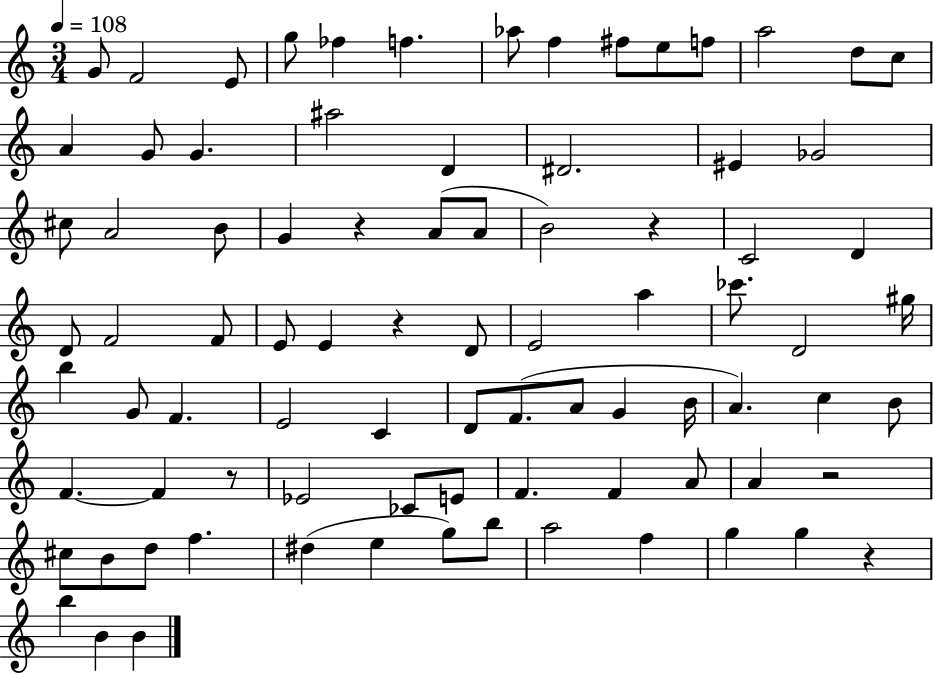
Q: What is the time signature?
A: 3/4